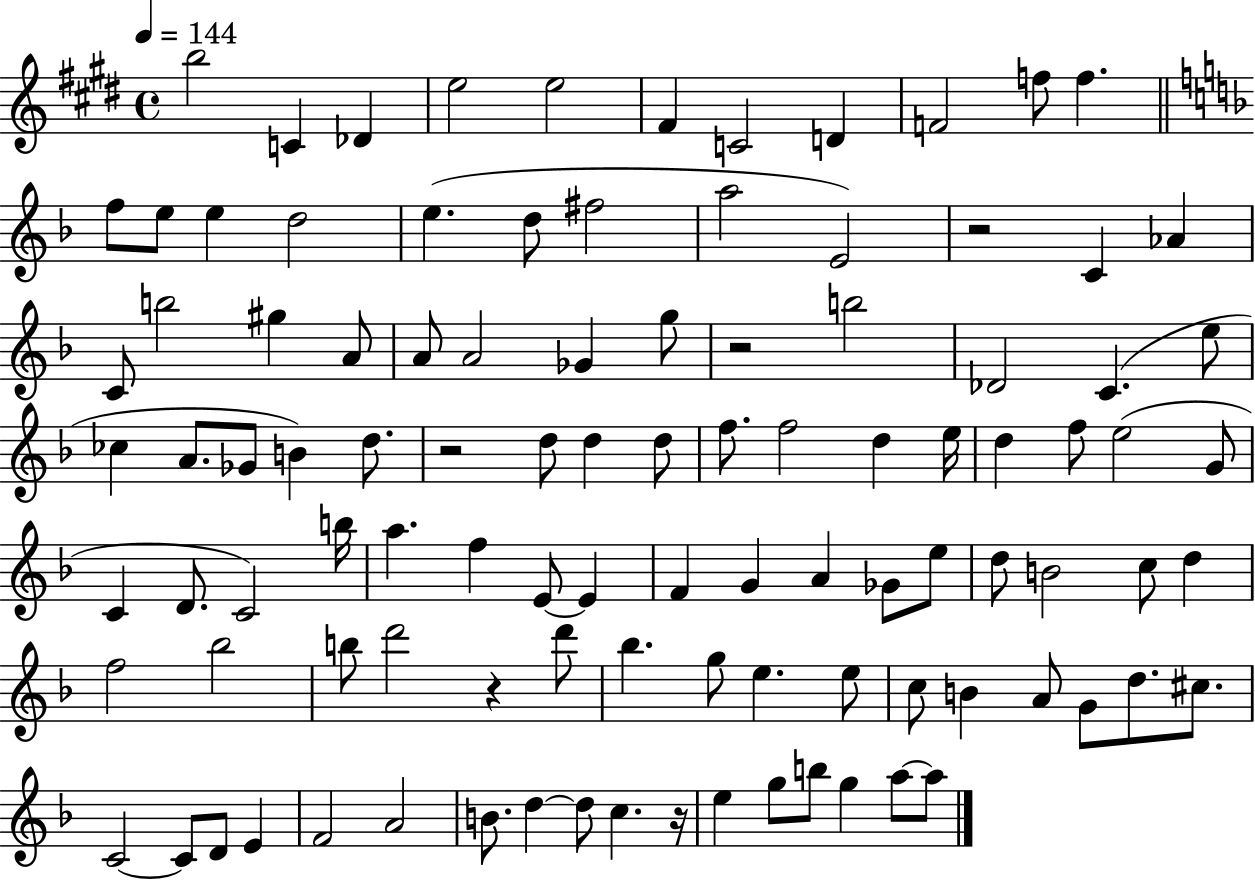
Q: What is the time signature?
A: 4/4